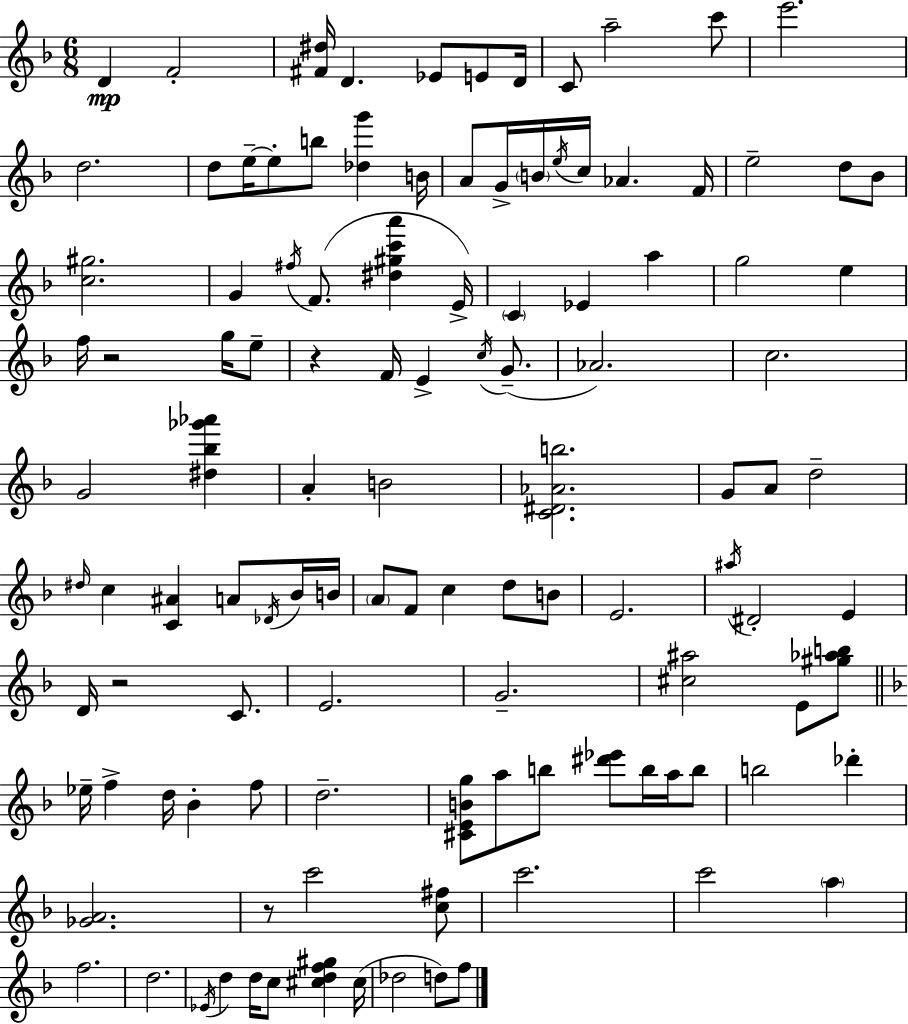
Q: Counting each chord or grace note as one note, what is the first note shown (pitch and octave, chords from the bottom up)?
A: D4